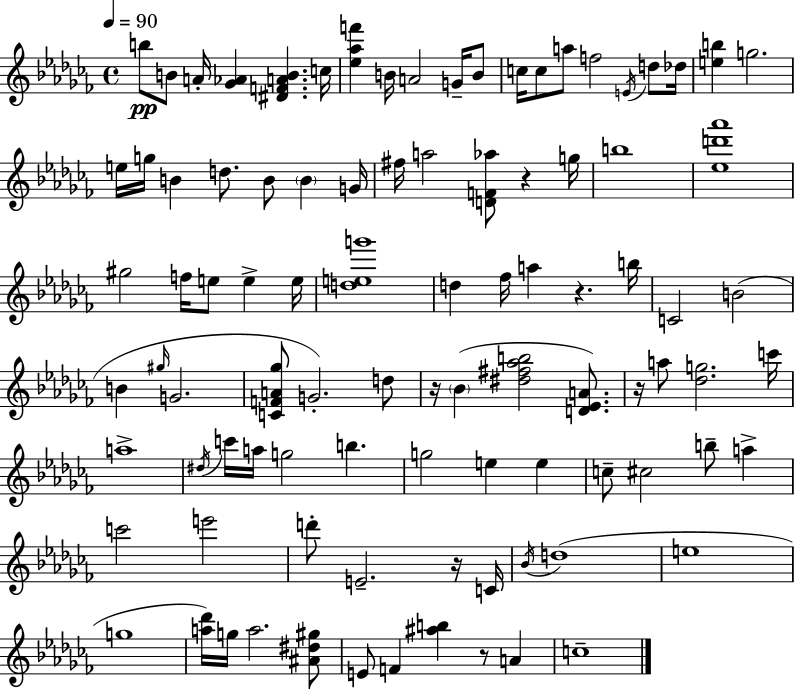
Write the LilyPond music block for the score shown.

{
  \clef treble
  \time 4/4
  \defaultTimeSignature
  \key aes \minor
  \tempo 4 = 90
  b''8\pp b'8 a'16-. <ges' aes'>4 <dis' f' a' b'>4. c''16 | <ees'' aes'' f'''>4 b'16 a'2 g'16-- b'8 | c''16 c''8 a''8 f''2 \acciaccatura { e'16 } d''8 des''16 | <e'' b''>4 g''2. | \break e''16 g''16 b'4 d''8. b'8 \parenthesize b'4 g'16 | fis''16 a''2 <d' f' aes''>8 r4 g''16 | b''1 | <ees'' d''' aes'''>1 | \break gis''2 f''16 e''8 e''4-> e''16 | <d'' e'' g'''>1 | d''4 fes''16 a''4 r4. b''16 | c'2 b'2( | \break b'4 \grace { gis''16 } g'2. | <c' f' a' ges''>8 g'2.-.) d''8 | r16 \parenthesize bes'4( <dis'' fis'' aes'' b''>2 <d' ees' a'>8.) | r16 a''8 <des'' g''>2. c'''16 | \break a''1-> | \acciaccatura { dis''16 } c'''16 a''16 g''2 b''4. | g''2 e''4 e''4 | c''8-- cis''2 b''8-- a''4-> | \break c'''2 e'''2 | d'''8-. e'2.-- r16 c'16 | \acciaccatura { bes'16 }( d''1 | e''1 | \break g''1 | <a'' des'''>16) g''16 a''2. <ais' dis'' gis''>8 | e'8 f'4 <ais'' b''>4 r8 a'4 | c''1-- | \break \bar "|."
}